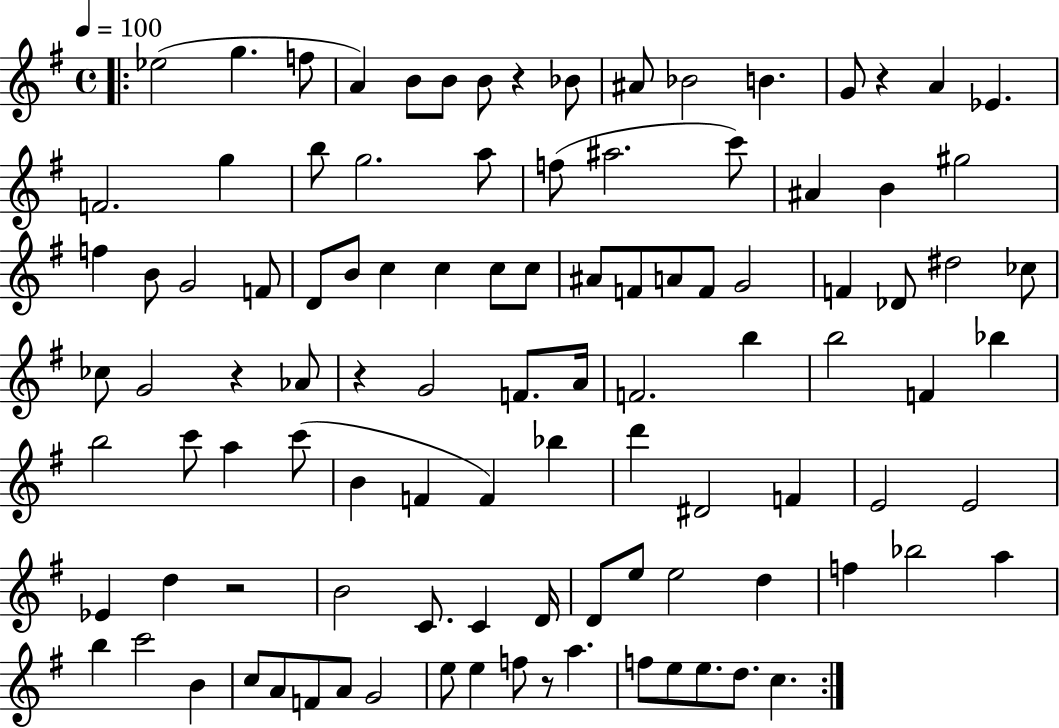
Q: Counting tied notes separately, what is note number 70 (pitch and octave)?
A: D5